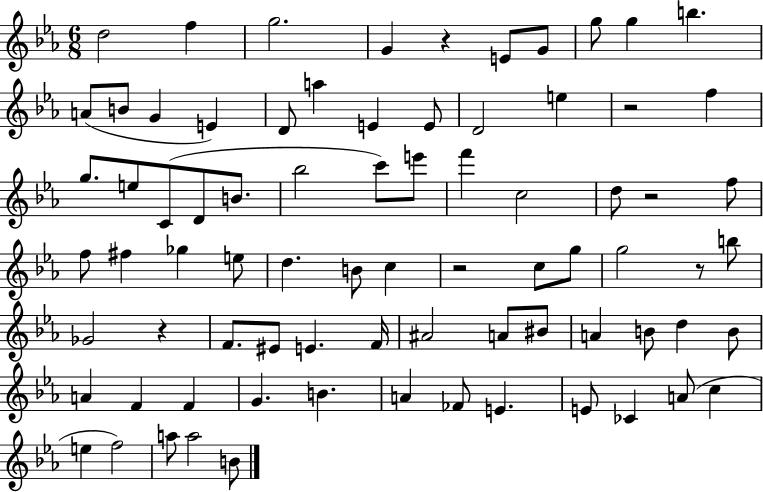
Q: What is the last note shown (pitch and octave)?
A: B4